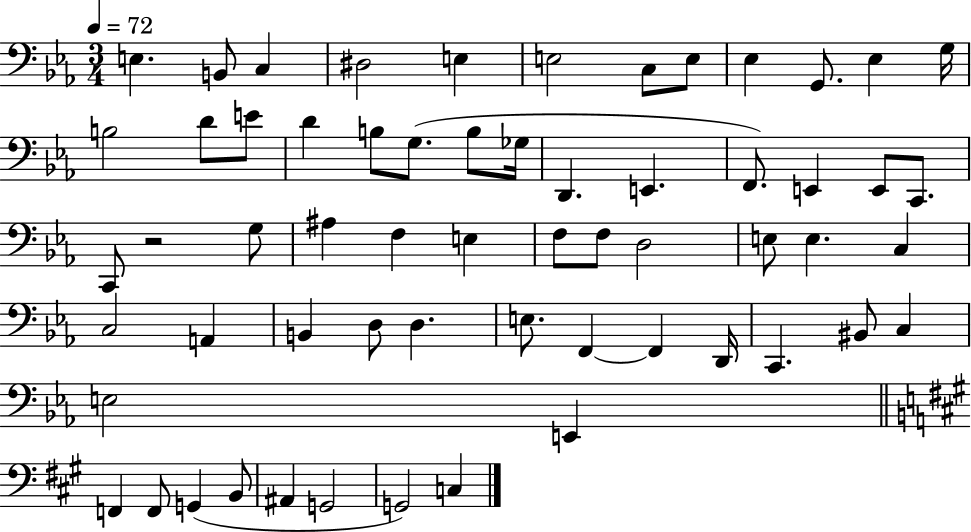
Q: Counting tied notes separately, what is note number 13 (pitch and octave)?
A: B3